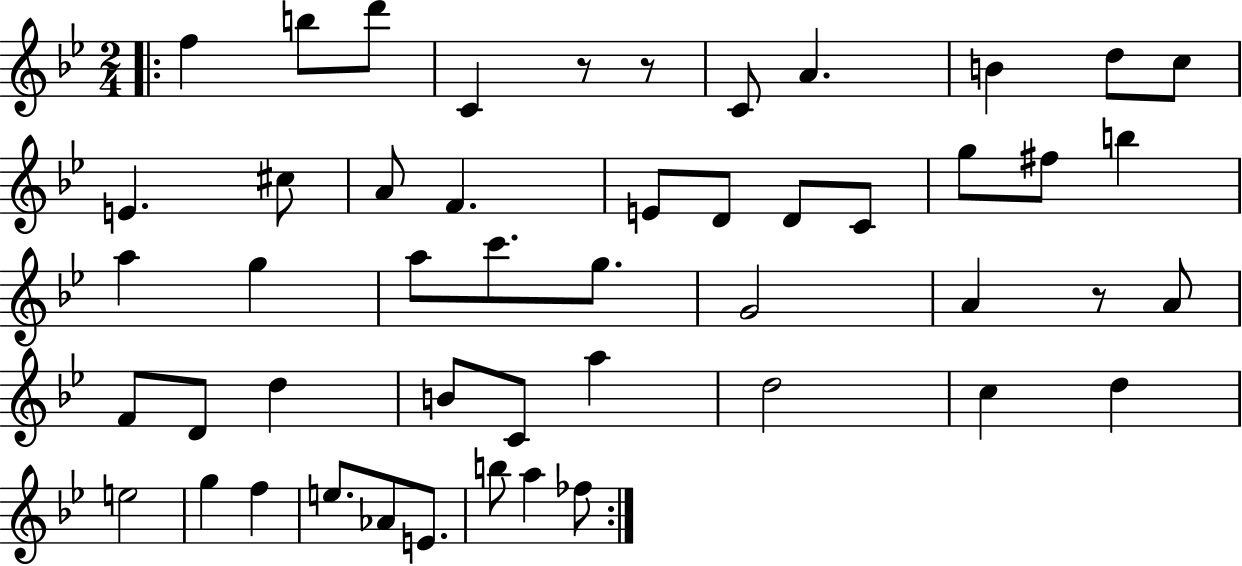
X:1
T:
M:2/4
L:1/8
K:Bb
|: f2 =b d' | C2 z z | C A3 | =B2 d c |
=E3 ^c | A F3 | =E D D C | g ^f =b2 |
a2 g2 | a c'3/2 g3/2 | G4 | A2 z A |
F D d2 | =B C a2 | d4 | c2 d2 |
=e4 | g2 f2 | =e3/2 _A =E3/2 | =b a2 _f :|